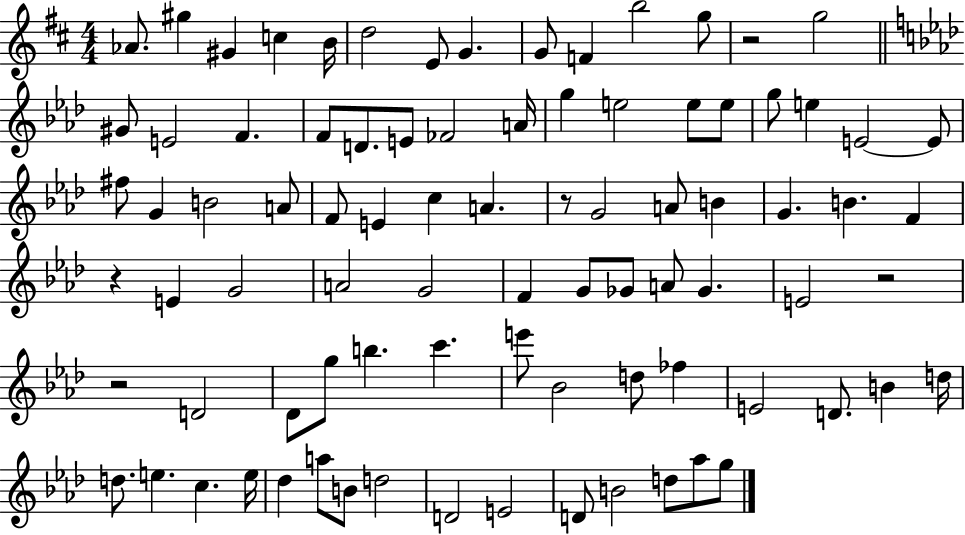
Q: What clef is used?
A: treble